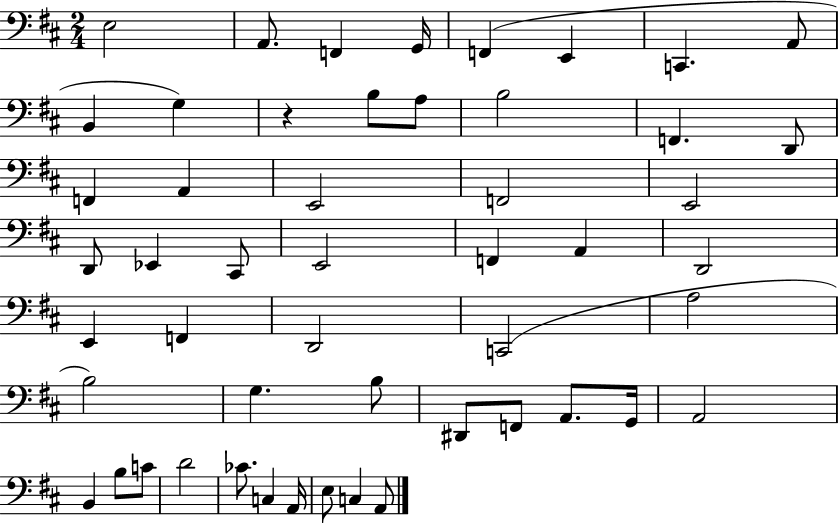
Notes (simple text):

E3/h A2/e. F2/q G2/s F2/q E2/q C2/q. A2/e B2/q G3/q R/q B3/e A3/e B3/h F2/q. D2/e F2/q A2/q E2/h F2/h E2/h D2/e Eb2/q C#2/e E2/h F2/q A2/q D2/h E2/q F2/q D2/h C2/h A3/h B3/h G3/q. B3/e D#2/e F2/e A2/e. G2/s A2/h B2/q B3/e C4/e D4/h Cb4/e. C3/q A2/s E3/e C3/q A2/e